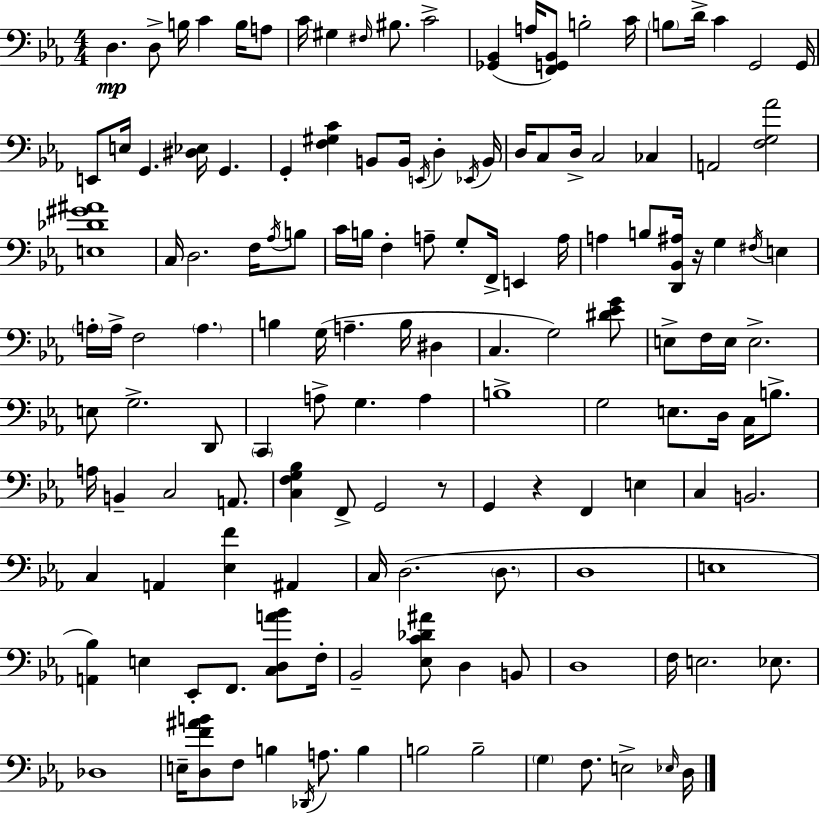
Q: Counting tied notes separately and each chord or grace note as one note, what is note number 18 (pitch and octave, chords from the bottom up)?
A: D4